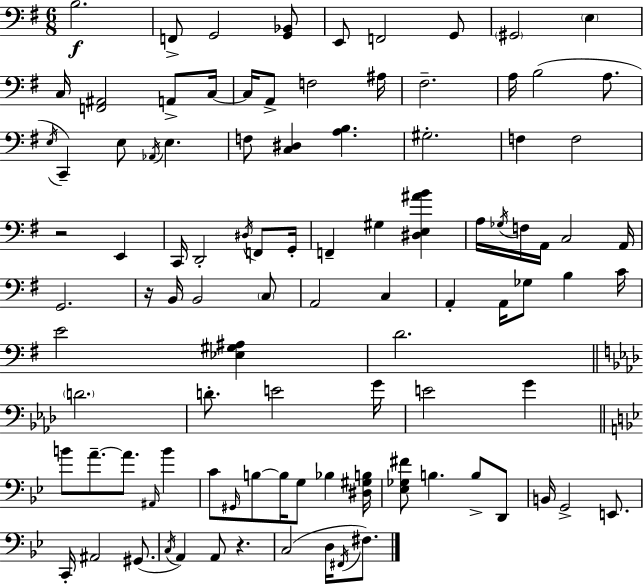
{
  \clef bass
  \numericTimeSignature
  \time 6/8
  \key e \minor
  b2.\f | f,8-> g,2 <g, bes,>8 | e,8 f,2 g,8 | \parenthesize gis,2 \parenthesize e4 | \break c16 <f, ais,>2 a,8-> c16~ | c16 a,8-> f2 ais16 | fis2.-- | a16 b2( a8. | \break \acciaccatura { e16 } c,4--) e8 \acciaccatura { aes,16 } e4. | f8 <c dis>4 <a b>4. | gis2.-. | f4 f2 | \break r2 e,4 | c,16 d,2-. \acciaccatura { dis16 } f,8 g,16-. | f,4-- gis4 <dis e ais' b'>4 | a16 \acciaccatura { ges16 } f16 a,16 c2 a,16 | \break g,2. | r16 b,16 b,2 \parenthesize c8 | a,2 c4 | a,4-. a,16 ges8 b4 c'16 | \break e'2 <ees gis ais>4 | d'2. | \bar "||" \break \key aes \major \parenthesize d'2. | d'8.-. e'2 g'16 | e'2 g'4 | \bar "||" \break \key bes \major b'8 a'8.--~ a'8. \grace { ais,16 } b'4 | c'8 \grace { gis,16 } b8~ b16 g8 bes4 <dis gis b>16 | <ees ges fis'>8 b4. b8-> d,8 | b,16 g,2-> e,8. | \break c,16-. ais,2 gis,8.( | \acciaccatura { c16 } a,4) a,8 r4. | c2( d16 \acciaccatura { fis,16 } fis8.) | \bar "|."
}